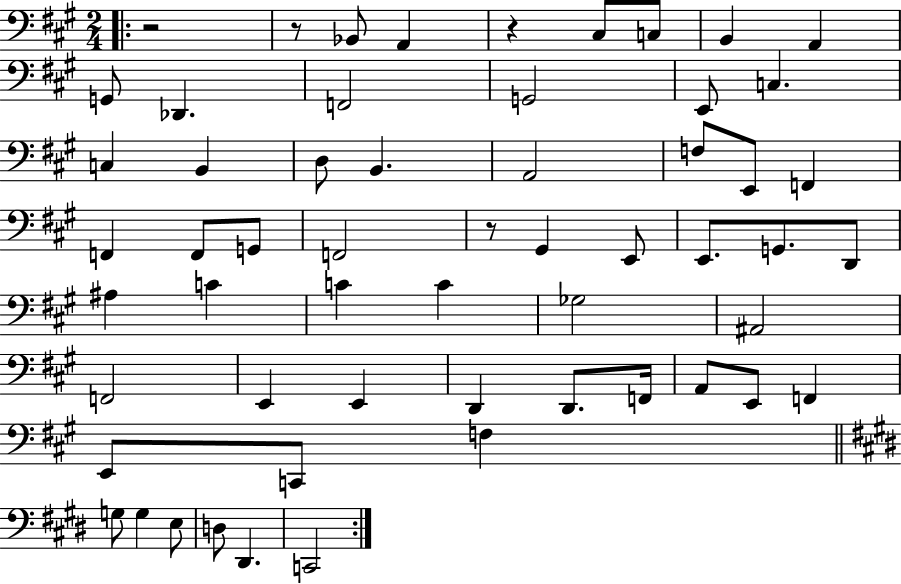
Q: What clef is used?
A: bass